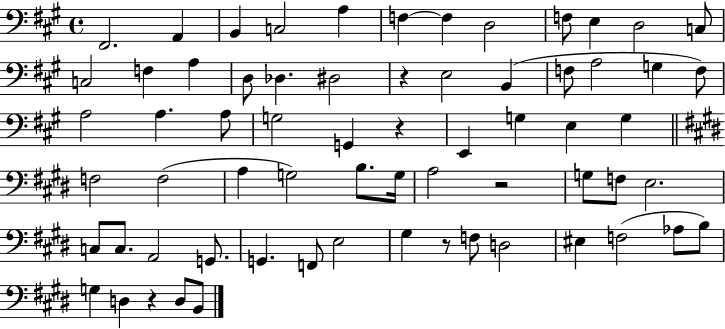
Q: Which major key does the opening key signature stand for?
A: A major